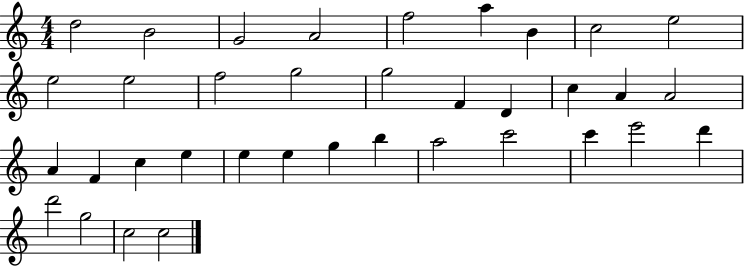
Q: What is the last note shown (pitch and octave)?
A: C5